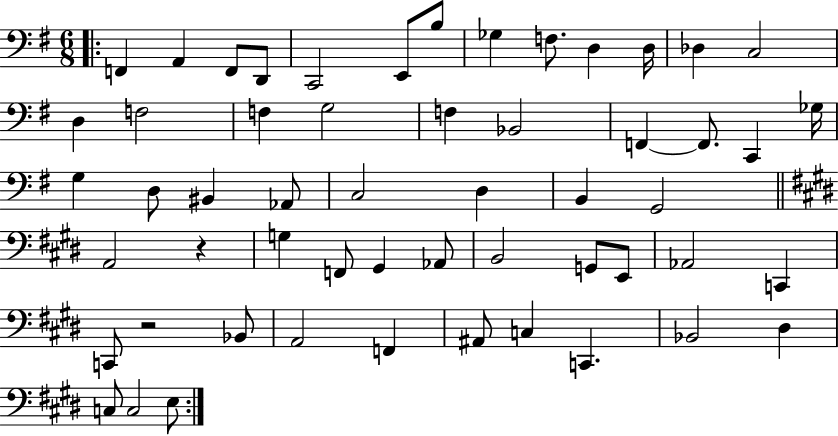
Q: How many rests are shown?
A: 2